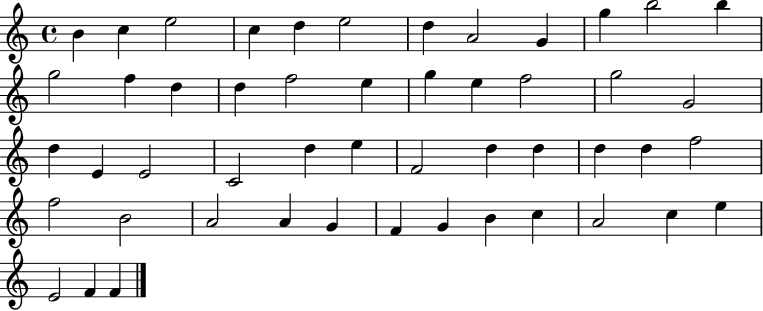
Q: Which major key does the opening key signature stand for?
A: C major